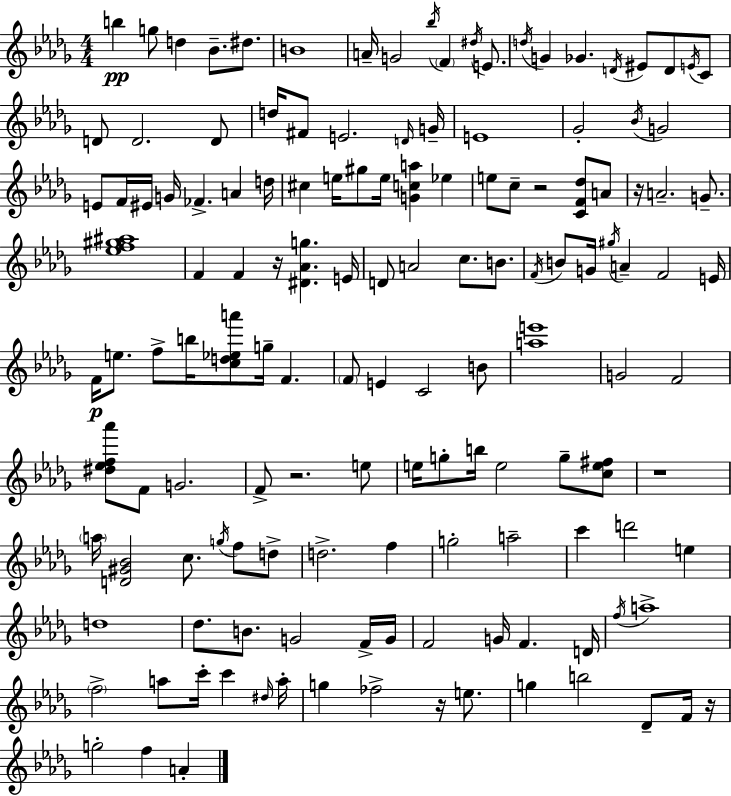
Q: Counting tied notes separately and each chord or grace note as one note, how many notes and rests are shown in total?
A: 140